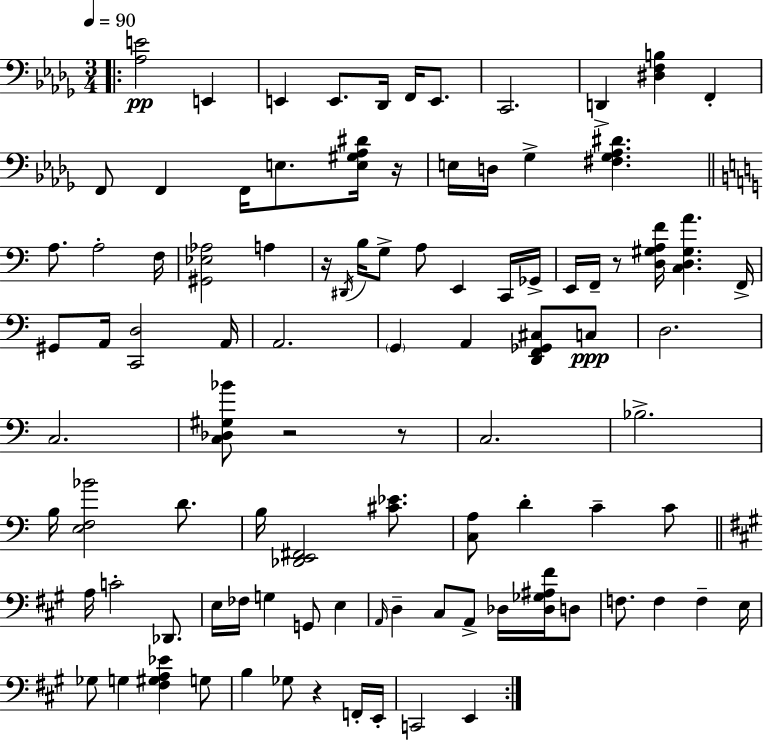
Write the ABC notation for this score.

X:1
T:
M:3/4
L:1/8
Q:1/4=90
K:Bbm clef=bass
|: !pp![A,=E]4 =E,,2 | =E,,2 =E,,3/2 D,,/2 F,,/2 =E,,3/2 | C,,6 | !accent!=D,,2 [^D,F,=B,]2 .F,,2 |
F,, F,,2 F,,/2 =E,3/2 [=E,^G,A,^D]/2 z/2 | =E,/2 =D,/2 !accent!G,2 [^F,G,A,^D]3 ||
K:Am clef=bass
A,3/2 .A,4 F,/2 | [^G,,_E,_A,]4 =A,2 | z/2 {/^D,,/2} B,/2 !accent!G, A, E,,2 C,,/2 !accent!_G,,/2 | E,,/2 !tenuto!F,,/2 z [D,^G,A,F]/2 [C,D,^G,A]3 !accent!F,,/2 |
^G,, A,,/2 [C,,D,]4 A,,/2 | A,,6 | G,,2 A,,2 [D,,F,,_G,,^C,] !ppp!=C, | D,6 |
C,6 | [C,_D,^G,_B] z4 z | C,6 | !accent!_B,6 |
B,/2 [E,F,_B]4 D3/2 | B,/2 [_D,,E,,^F,,]4 [^C_E]3/2 | [C,A,] .D2 !tenuto!C2 C ||
K:A clef=bass
A,/2 .=C4 _D,,3/2 | E,/2 _F,/2 =G,2 =G,, E,2 | {A,,/2} !tenuto!D,2 C, !accent!A,, _D,/2 [_D,_G,^A,F]/2 =D, | =F,3/2 =F,2 !tenuto!=F,2 E,/2 |
_G, =G,2 [F,^G,A,_E]2 =G, | B,2 _G, z2 .=F,,/2 .E,,/2 | =C,,4 E,,2 :|